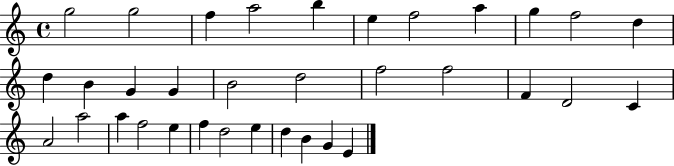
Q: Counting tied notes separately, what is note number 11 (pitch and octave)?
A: D5